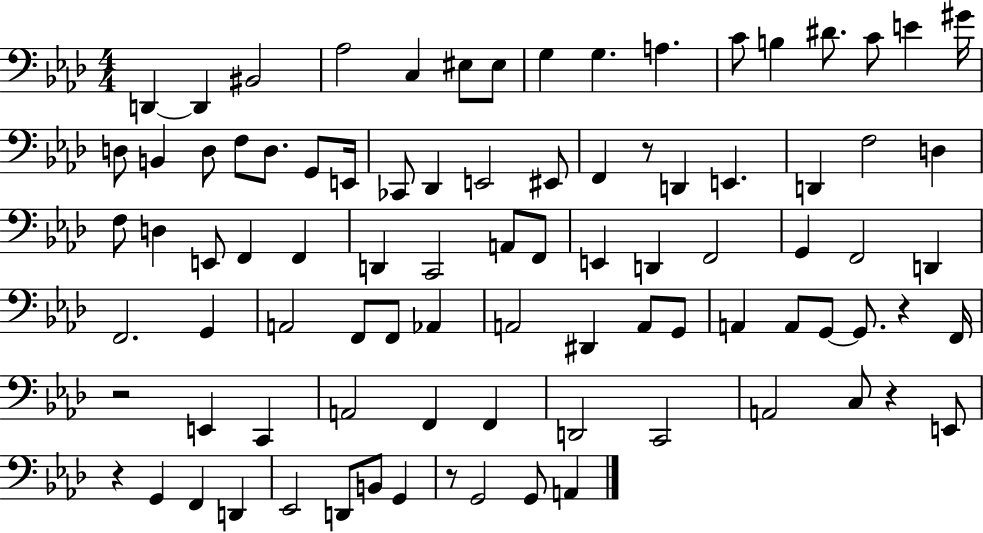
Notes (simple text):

D2/q D2/q B#2/h Ab3/h C3/q E#3/e E#3/e G3/q G3/q. A3/q. C4/e B3/q D#4/e. C4/e E4/q G#4/s D3/e B2/q D3/e F3/e D3/e. G2/e E2/s Cb2/e Db2/q E2/h E#2/e F2/q R/e D2/q E2/q. D2/q F3/h D3/q F3/e D3/q E2/e F2/q F2/q D2/q C2/h A2/e F2/e E2/q D2/q F2/h G2/q F2/h D2/q F2/h. G2/q A2/h F2/e F2/e Ab2/q A2/h D#2/q A2/e G2/e A2/q A2/e G2/e G2/e. R/q F2/s R/h E2/q C2/q A2/h F2/q F2/q D2/h C2/h A2/h C3/e R/q E2/e R/q G2/q F2/q D2/q Eb2/h D2/e B2/e G2/q R/e G2/h G2/e A2/q